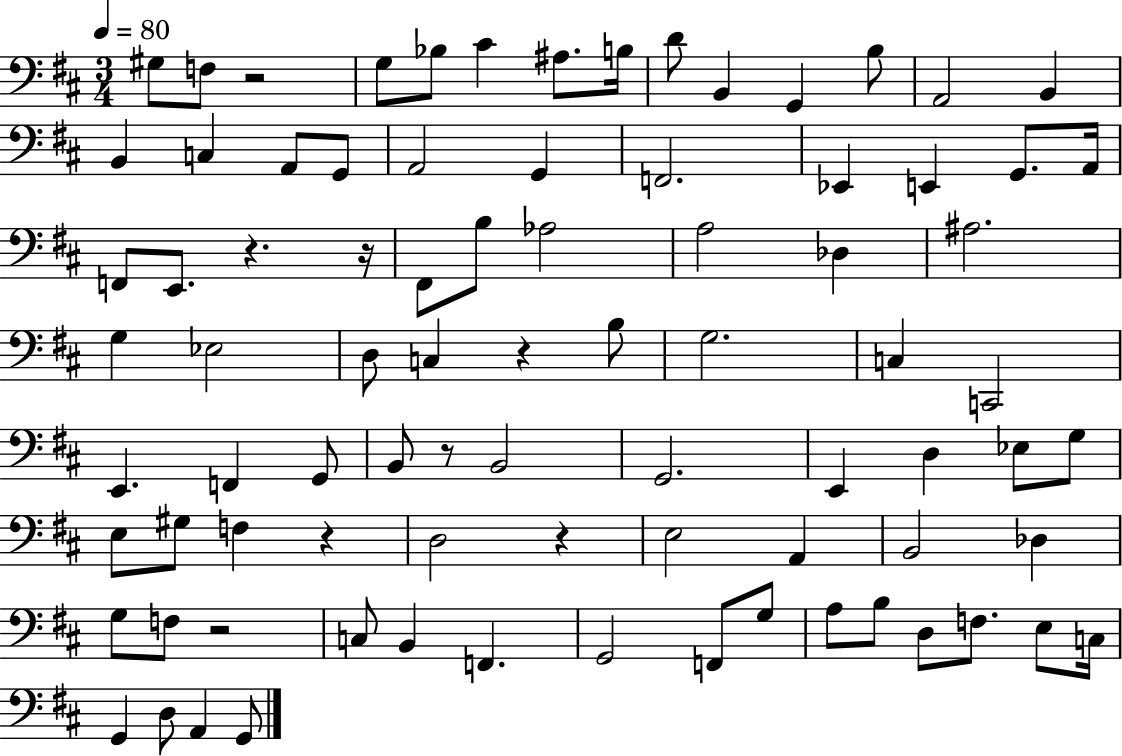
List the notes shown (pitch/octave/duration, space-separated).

G#3/e F3/e R/h G3/e Bb3/e C#4/q A#3/e. B3/s D4/e B2/q G2/q B3/e A2/h B2/q B2/q C3/q A2/e G2/e A2/h G2/q F2/h. Eb2/q E2/q G2/e. A2/s F2/e E2/e. R/q. R/s F#2/e B3/e Ab3/h A3/h Db3/q A#3/h. G3/q Eb3/h D3/e C3/q R/q B3/e G3/h. C3/q C2/h E2/q. F2/q G2/e B2/e R/e B2/h G2/h. E2/q D3/q Eb3/e G3/e E3/e G#3/e F3/q R/q D3/h R/q E3/h A2/q B2/h Db3/q G3/e F3/e R/h C3/e B2/q F2/q. G2/h F2/e G3/e A3/e B3/e D3/e F3/e. E3/e C3/s G2/q D3/e A2/q G2/e